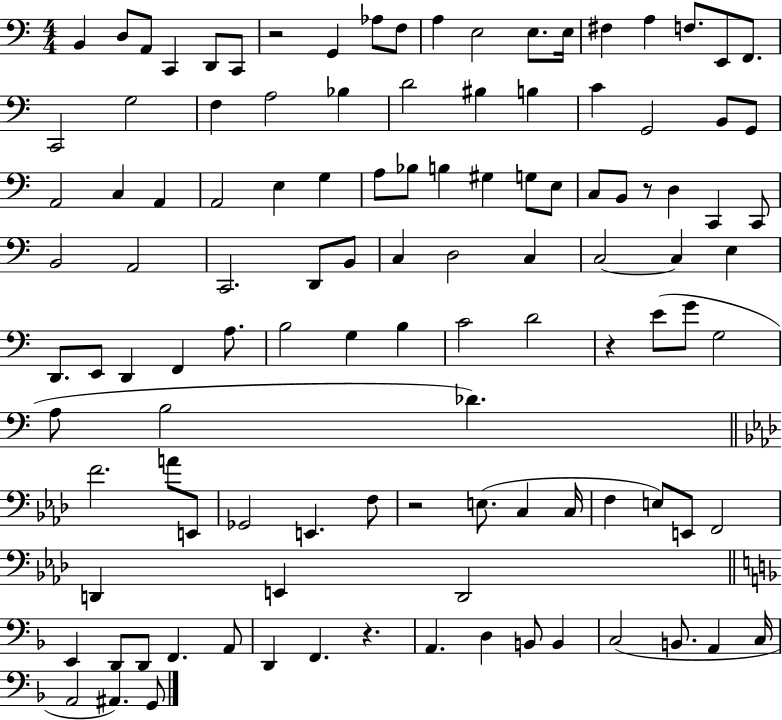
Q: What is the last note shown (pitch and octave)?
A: G2